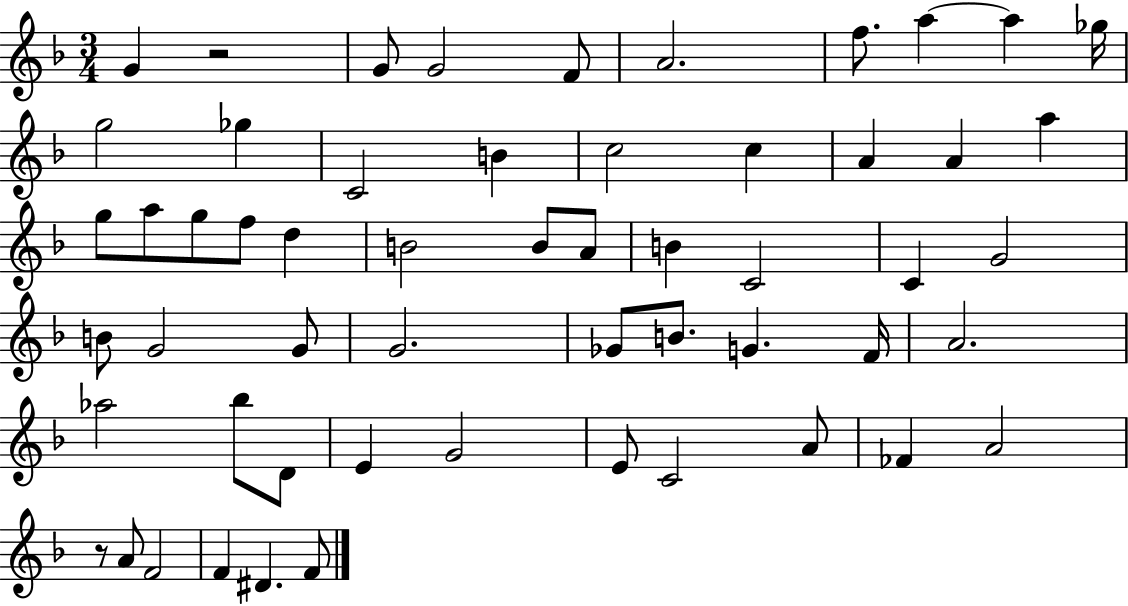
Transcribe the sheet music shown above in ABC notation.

X:1
T:
M:3/4
L:1/8
K:F
G2 z4 | G G4 F | A6 | f3/2 a2- a2 _g/2 |
g4 _g2 | C4 =B2 | c4 c2 | A2 A2 a2 |
g a g f d2 | =B4 =B A | =B2 C4 | C2 G4 |
=B G4 G | G6 | _G =B3/2 =G3 F/2 | A6 |
_a4 b D | E2 G4 | E C4 A | _F2 A4 |
z A F4 | F2 ^D3 F |]